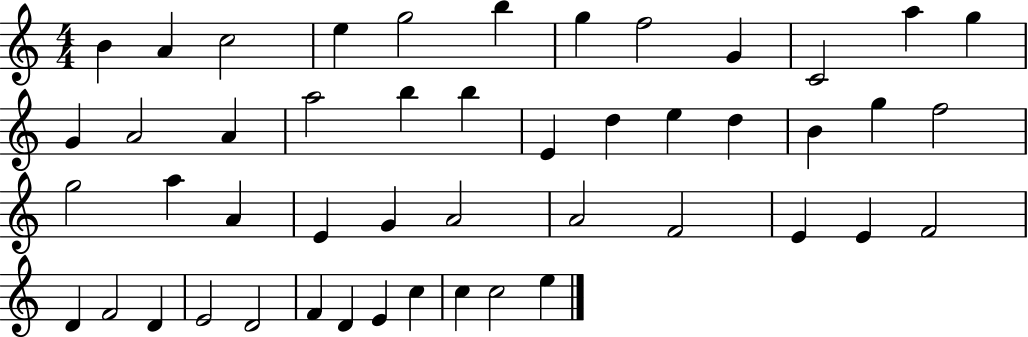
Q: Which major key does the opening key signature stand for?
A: C major